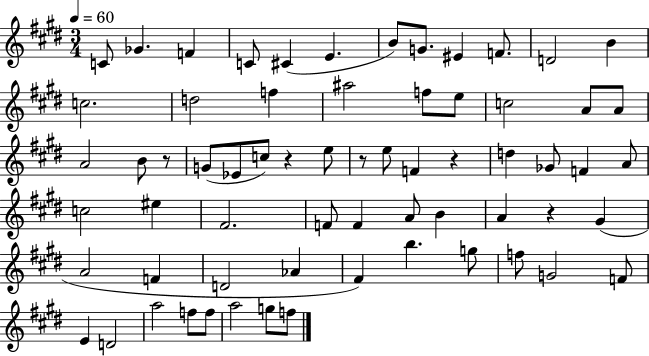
C4/e Gb4/q. F4/q C4/e C#4/q E4/q. B4/e G4/e. E#4/q F4/e. D4/h B4/q C5/h. D5/h F5/q A#5/h F5/e E5/e C5/h A4/e A4/e A4/h B4/e R/e G4/e Eb4/e C5/e R/q E5/e R/e E5/e F4/q R/q D5/q Gb4/e F4/q A4/e C5/h E#5/q F#4/h. F4/e F4/q A4/e B4/q A4/q R/q G#4/q A4/h F4/q D4/h Ab4/q F#4/q B5/q. G5/e F5/e G4/h F4/e E4/q D4/h A5/h F5/e F5/e A5/h G5/e F5/e